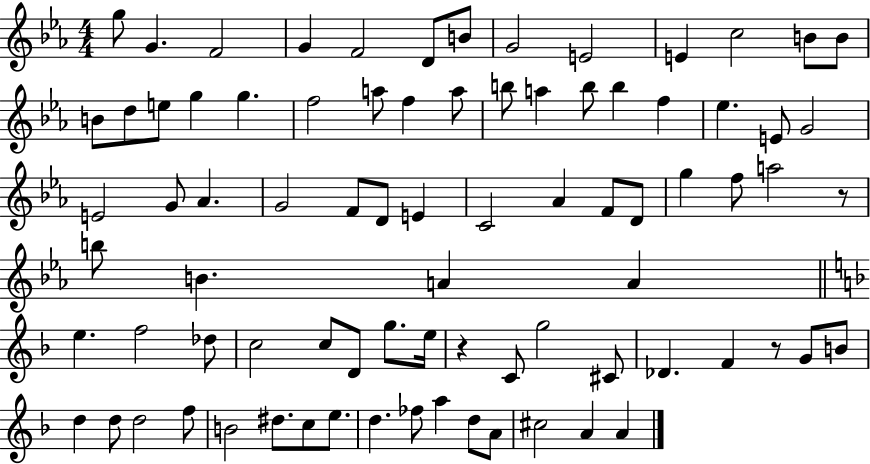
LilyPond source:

{
  \clef treble
  \numericTimeSignature
  \time 4/4
  \key ees \major
  g''8 g'4. f'2 | g'4 f'2 d'8 b'8 | g'2 e'2 | e'4 c''2 b'8 b'8 | \break b'8 d''8 e''8 g''4 g''4. | f''2 a''8 f''4 a''8 | b''8 a''4 b''8 b''4 f''4 | ees''4. e'8 g'2 | \break e'2 g'8 aes'4. | g'2 f'8 d'8 e'4 | c'2 aes'4 f'8 d'8 | g''4 f''8 a''2 r8 | \break b''8 b'4. a'4 a'4 | \bar "||" \break \key f \major e''4. f''2 des''8 | c''2 c''8 d'8 g''8. e''16 | r4 c'8 g''2 cis'8 | des'4. f'4 r8 g'8 b'8 | \break d''4 d''8 d''2 f''8 | b'2 dis''8. c''8 e''8. | d''4. fes''8 a''4 d''8 a'8 | cis''2 a'4 a'4 | \break \bar "|."
}